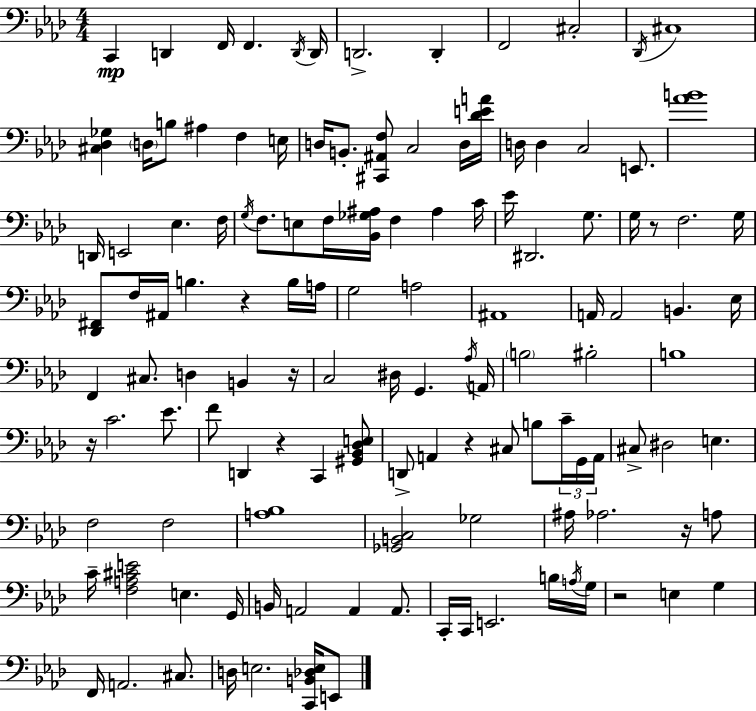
{
  \clef bass
  \numericTimeSignature
  \time 4/4
  \key aes \major
  c,4\mp d,4 f,16 f,4. \acciaccatura { d,16 } d,16 | d,2.-> d,4-. | f,2 cis2-. | \acciaccatura { des,16 } cis1 | \break <cis des ges>4 \parenthesize d16 b8 ais4 f4 e16 | d16 b,8.-. <cis, ais, f>8 c2 d16 <des' e' a'>16 | d16 d4 c2 e,8. | <aes' b'>1 | \break d,16 e,2 ees4. f16 | \acciaccatura { g16 } f8. e8 f16 <bes, ges ais>16 f4 ais4 c'16 | ees'16 dis,2. g8. | g16 r8 f2. g16 | \break <des, fis,>8 f16 ais,16 b4. r4 b16 a16 | g2 a2 | ais,1 | a,16 a,2 b,4. ees16 | \break f,4 cis8. d4 b,4 r16 | c2 dis16 g,4. \acciaccatura { aes16 } a,16 | \parenthesize b2 bis2-. | b1 | \break r16 c'2. ees'8. | f'8 d,4 r4 c,4 <gis, bes, des e>8 | d,8-> a,4 r4 cis8 b8 \tuplet 3/2 { c'16-- g,16 a,16 } | cis8-> dis2 e4. | \break f2 f2 | <a bes>1 | <ges, b, c>2 ges2 | ais16 aes2. r16 a8 | \break c'16-- <f a cis' e'>2 e4. g,16 | b,16 a,2 a,4 a,8. | c,16-. c,16 e,2. b16 \acciaccatura { a16 } g16 | r2 e4 g4 | \break f,16 a,2. cis8. | d16 e2. <c, b, des e>16 e,8 | \bar "|."
}